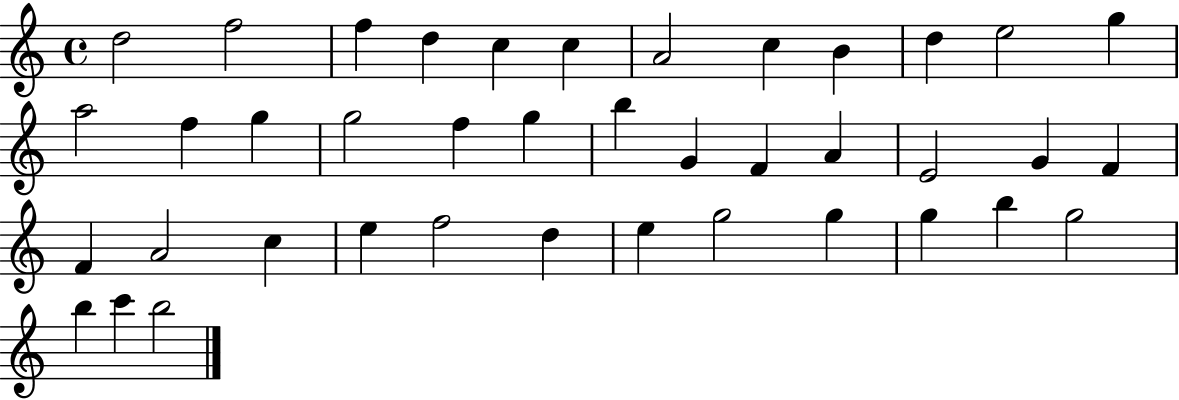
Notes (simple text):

D5/h F5/h F5/q D5/q C5/q C5/q A4/h C5/q B4/q D5/q E5/h G5/q A5/h F5/q G5/q G5/h F5/q G5/q B5/q G4/q F4/q A4/q E4/h G4/q F4/q F4/q A4/h C5/q E5/q F5/h D5/q E5/q G5/h G5/q G5/q B5/q G5/h B5/q C6/q B5/h